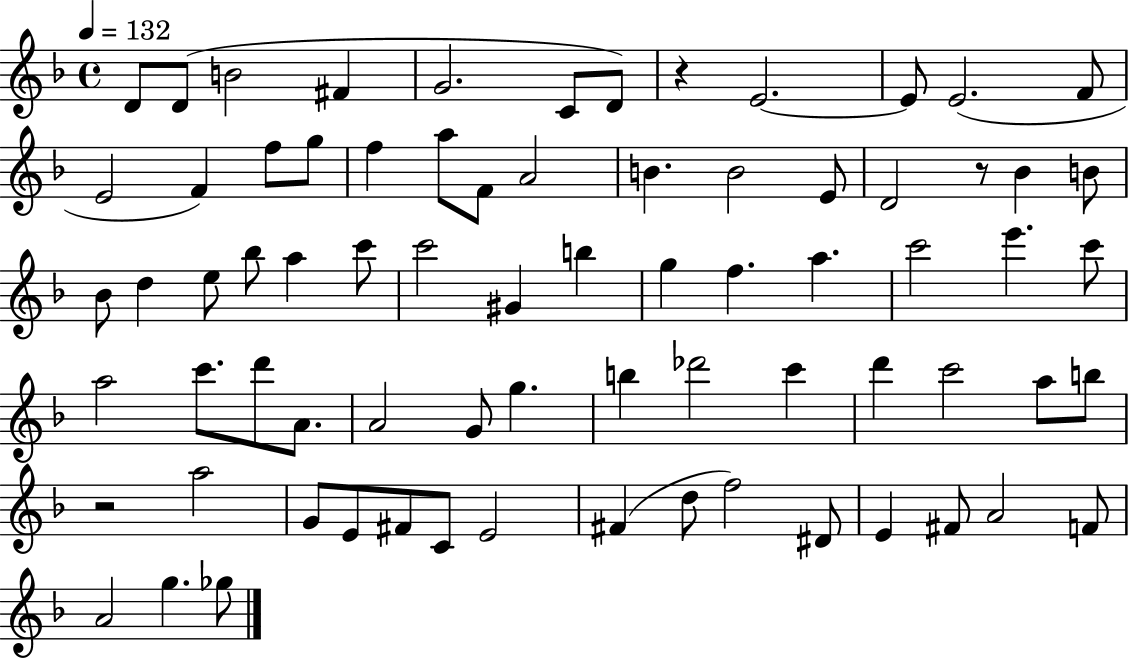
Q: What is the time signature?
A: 4/4